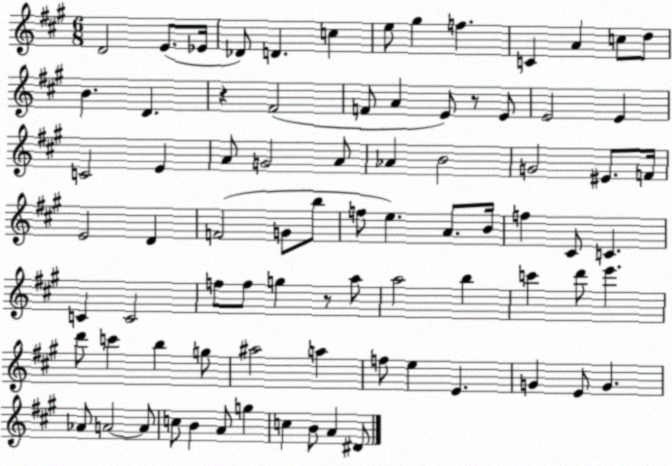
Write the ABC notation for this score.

X:1
T:
M:6/8
L:1/8
K:A
D4 (E3/2 _E/2 | _D) =D3 =c2 | e g2 =f3 | =C2 A2 =c d |
B3 D3 | z2 (F4 | =F A2 E) z E | E4 E2 |
=C4 E2 | A =G4 A | _A2 B4 | =G4 ^E3/2 =F/2 |
E4 D2 | (=F4 =G b | =f e3) A3/2 B/2 | =f2 C =C3 |
=C2 =C4 | =f =f =g2 z a | a4 b2 | =c'2 d' e'3 |
d' =c'2 b2 =g | ^a4 =a2 | =f e2 E3 | =G2 E =G3 |
_A =A4- =A | =c B2 A =g2 | =c2 B A2 ^D |]